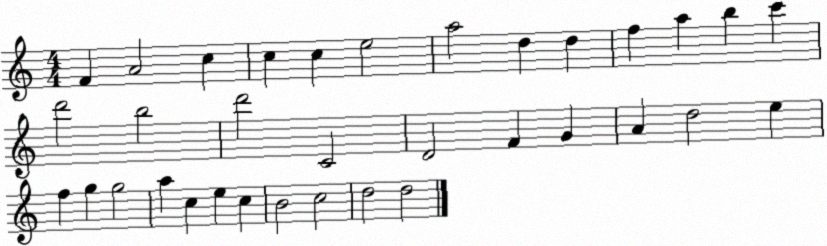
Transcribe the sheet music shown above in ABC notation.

X:1
T:
M:4/4
L:1/8
K:C
F2 A4 c2 | c2 c2 e4 | a4 d2 d2 | f2 a2 b2 c'2 |
d'4 b4 | d'4 C4 | D4 F2 G2 | A2 d4 e2 |
f2 g2 g4 | a2 c2 e2 c2 | B4 c4 | d4 d4 |]